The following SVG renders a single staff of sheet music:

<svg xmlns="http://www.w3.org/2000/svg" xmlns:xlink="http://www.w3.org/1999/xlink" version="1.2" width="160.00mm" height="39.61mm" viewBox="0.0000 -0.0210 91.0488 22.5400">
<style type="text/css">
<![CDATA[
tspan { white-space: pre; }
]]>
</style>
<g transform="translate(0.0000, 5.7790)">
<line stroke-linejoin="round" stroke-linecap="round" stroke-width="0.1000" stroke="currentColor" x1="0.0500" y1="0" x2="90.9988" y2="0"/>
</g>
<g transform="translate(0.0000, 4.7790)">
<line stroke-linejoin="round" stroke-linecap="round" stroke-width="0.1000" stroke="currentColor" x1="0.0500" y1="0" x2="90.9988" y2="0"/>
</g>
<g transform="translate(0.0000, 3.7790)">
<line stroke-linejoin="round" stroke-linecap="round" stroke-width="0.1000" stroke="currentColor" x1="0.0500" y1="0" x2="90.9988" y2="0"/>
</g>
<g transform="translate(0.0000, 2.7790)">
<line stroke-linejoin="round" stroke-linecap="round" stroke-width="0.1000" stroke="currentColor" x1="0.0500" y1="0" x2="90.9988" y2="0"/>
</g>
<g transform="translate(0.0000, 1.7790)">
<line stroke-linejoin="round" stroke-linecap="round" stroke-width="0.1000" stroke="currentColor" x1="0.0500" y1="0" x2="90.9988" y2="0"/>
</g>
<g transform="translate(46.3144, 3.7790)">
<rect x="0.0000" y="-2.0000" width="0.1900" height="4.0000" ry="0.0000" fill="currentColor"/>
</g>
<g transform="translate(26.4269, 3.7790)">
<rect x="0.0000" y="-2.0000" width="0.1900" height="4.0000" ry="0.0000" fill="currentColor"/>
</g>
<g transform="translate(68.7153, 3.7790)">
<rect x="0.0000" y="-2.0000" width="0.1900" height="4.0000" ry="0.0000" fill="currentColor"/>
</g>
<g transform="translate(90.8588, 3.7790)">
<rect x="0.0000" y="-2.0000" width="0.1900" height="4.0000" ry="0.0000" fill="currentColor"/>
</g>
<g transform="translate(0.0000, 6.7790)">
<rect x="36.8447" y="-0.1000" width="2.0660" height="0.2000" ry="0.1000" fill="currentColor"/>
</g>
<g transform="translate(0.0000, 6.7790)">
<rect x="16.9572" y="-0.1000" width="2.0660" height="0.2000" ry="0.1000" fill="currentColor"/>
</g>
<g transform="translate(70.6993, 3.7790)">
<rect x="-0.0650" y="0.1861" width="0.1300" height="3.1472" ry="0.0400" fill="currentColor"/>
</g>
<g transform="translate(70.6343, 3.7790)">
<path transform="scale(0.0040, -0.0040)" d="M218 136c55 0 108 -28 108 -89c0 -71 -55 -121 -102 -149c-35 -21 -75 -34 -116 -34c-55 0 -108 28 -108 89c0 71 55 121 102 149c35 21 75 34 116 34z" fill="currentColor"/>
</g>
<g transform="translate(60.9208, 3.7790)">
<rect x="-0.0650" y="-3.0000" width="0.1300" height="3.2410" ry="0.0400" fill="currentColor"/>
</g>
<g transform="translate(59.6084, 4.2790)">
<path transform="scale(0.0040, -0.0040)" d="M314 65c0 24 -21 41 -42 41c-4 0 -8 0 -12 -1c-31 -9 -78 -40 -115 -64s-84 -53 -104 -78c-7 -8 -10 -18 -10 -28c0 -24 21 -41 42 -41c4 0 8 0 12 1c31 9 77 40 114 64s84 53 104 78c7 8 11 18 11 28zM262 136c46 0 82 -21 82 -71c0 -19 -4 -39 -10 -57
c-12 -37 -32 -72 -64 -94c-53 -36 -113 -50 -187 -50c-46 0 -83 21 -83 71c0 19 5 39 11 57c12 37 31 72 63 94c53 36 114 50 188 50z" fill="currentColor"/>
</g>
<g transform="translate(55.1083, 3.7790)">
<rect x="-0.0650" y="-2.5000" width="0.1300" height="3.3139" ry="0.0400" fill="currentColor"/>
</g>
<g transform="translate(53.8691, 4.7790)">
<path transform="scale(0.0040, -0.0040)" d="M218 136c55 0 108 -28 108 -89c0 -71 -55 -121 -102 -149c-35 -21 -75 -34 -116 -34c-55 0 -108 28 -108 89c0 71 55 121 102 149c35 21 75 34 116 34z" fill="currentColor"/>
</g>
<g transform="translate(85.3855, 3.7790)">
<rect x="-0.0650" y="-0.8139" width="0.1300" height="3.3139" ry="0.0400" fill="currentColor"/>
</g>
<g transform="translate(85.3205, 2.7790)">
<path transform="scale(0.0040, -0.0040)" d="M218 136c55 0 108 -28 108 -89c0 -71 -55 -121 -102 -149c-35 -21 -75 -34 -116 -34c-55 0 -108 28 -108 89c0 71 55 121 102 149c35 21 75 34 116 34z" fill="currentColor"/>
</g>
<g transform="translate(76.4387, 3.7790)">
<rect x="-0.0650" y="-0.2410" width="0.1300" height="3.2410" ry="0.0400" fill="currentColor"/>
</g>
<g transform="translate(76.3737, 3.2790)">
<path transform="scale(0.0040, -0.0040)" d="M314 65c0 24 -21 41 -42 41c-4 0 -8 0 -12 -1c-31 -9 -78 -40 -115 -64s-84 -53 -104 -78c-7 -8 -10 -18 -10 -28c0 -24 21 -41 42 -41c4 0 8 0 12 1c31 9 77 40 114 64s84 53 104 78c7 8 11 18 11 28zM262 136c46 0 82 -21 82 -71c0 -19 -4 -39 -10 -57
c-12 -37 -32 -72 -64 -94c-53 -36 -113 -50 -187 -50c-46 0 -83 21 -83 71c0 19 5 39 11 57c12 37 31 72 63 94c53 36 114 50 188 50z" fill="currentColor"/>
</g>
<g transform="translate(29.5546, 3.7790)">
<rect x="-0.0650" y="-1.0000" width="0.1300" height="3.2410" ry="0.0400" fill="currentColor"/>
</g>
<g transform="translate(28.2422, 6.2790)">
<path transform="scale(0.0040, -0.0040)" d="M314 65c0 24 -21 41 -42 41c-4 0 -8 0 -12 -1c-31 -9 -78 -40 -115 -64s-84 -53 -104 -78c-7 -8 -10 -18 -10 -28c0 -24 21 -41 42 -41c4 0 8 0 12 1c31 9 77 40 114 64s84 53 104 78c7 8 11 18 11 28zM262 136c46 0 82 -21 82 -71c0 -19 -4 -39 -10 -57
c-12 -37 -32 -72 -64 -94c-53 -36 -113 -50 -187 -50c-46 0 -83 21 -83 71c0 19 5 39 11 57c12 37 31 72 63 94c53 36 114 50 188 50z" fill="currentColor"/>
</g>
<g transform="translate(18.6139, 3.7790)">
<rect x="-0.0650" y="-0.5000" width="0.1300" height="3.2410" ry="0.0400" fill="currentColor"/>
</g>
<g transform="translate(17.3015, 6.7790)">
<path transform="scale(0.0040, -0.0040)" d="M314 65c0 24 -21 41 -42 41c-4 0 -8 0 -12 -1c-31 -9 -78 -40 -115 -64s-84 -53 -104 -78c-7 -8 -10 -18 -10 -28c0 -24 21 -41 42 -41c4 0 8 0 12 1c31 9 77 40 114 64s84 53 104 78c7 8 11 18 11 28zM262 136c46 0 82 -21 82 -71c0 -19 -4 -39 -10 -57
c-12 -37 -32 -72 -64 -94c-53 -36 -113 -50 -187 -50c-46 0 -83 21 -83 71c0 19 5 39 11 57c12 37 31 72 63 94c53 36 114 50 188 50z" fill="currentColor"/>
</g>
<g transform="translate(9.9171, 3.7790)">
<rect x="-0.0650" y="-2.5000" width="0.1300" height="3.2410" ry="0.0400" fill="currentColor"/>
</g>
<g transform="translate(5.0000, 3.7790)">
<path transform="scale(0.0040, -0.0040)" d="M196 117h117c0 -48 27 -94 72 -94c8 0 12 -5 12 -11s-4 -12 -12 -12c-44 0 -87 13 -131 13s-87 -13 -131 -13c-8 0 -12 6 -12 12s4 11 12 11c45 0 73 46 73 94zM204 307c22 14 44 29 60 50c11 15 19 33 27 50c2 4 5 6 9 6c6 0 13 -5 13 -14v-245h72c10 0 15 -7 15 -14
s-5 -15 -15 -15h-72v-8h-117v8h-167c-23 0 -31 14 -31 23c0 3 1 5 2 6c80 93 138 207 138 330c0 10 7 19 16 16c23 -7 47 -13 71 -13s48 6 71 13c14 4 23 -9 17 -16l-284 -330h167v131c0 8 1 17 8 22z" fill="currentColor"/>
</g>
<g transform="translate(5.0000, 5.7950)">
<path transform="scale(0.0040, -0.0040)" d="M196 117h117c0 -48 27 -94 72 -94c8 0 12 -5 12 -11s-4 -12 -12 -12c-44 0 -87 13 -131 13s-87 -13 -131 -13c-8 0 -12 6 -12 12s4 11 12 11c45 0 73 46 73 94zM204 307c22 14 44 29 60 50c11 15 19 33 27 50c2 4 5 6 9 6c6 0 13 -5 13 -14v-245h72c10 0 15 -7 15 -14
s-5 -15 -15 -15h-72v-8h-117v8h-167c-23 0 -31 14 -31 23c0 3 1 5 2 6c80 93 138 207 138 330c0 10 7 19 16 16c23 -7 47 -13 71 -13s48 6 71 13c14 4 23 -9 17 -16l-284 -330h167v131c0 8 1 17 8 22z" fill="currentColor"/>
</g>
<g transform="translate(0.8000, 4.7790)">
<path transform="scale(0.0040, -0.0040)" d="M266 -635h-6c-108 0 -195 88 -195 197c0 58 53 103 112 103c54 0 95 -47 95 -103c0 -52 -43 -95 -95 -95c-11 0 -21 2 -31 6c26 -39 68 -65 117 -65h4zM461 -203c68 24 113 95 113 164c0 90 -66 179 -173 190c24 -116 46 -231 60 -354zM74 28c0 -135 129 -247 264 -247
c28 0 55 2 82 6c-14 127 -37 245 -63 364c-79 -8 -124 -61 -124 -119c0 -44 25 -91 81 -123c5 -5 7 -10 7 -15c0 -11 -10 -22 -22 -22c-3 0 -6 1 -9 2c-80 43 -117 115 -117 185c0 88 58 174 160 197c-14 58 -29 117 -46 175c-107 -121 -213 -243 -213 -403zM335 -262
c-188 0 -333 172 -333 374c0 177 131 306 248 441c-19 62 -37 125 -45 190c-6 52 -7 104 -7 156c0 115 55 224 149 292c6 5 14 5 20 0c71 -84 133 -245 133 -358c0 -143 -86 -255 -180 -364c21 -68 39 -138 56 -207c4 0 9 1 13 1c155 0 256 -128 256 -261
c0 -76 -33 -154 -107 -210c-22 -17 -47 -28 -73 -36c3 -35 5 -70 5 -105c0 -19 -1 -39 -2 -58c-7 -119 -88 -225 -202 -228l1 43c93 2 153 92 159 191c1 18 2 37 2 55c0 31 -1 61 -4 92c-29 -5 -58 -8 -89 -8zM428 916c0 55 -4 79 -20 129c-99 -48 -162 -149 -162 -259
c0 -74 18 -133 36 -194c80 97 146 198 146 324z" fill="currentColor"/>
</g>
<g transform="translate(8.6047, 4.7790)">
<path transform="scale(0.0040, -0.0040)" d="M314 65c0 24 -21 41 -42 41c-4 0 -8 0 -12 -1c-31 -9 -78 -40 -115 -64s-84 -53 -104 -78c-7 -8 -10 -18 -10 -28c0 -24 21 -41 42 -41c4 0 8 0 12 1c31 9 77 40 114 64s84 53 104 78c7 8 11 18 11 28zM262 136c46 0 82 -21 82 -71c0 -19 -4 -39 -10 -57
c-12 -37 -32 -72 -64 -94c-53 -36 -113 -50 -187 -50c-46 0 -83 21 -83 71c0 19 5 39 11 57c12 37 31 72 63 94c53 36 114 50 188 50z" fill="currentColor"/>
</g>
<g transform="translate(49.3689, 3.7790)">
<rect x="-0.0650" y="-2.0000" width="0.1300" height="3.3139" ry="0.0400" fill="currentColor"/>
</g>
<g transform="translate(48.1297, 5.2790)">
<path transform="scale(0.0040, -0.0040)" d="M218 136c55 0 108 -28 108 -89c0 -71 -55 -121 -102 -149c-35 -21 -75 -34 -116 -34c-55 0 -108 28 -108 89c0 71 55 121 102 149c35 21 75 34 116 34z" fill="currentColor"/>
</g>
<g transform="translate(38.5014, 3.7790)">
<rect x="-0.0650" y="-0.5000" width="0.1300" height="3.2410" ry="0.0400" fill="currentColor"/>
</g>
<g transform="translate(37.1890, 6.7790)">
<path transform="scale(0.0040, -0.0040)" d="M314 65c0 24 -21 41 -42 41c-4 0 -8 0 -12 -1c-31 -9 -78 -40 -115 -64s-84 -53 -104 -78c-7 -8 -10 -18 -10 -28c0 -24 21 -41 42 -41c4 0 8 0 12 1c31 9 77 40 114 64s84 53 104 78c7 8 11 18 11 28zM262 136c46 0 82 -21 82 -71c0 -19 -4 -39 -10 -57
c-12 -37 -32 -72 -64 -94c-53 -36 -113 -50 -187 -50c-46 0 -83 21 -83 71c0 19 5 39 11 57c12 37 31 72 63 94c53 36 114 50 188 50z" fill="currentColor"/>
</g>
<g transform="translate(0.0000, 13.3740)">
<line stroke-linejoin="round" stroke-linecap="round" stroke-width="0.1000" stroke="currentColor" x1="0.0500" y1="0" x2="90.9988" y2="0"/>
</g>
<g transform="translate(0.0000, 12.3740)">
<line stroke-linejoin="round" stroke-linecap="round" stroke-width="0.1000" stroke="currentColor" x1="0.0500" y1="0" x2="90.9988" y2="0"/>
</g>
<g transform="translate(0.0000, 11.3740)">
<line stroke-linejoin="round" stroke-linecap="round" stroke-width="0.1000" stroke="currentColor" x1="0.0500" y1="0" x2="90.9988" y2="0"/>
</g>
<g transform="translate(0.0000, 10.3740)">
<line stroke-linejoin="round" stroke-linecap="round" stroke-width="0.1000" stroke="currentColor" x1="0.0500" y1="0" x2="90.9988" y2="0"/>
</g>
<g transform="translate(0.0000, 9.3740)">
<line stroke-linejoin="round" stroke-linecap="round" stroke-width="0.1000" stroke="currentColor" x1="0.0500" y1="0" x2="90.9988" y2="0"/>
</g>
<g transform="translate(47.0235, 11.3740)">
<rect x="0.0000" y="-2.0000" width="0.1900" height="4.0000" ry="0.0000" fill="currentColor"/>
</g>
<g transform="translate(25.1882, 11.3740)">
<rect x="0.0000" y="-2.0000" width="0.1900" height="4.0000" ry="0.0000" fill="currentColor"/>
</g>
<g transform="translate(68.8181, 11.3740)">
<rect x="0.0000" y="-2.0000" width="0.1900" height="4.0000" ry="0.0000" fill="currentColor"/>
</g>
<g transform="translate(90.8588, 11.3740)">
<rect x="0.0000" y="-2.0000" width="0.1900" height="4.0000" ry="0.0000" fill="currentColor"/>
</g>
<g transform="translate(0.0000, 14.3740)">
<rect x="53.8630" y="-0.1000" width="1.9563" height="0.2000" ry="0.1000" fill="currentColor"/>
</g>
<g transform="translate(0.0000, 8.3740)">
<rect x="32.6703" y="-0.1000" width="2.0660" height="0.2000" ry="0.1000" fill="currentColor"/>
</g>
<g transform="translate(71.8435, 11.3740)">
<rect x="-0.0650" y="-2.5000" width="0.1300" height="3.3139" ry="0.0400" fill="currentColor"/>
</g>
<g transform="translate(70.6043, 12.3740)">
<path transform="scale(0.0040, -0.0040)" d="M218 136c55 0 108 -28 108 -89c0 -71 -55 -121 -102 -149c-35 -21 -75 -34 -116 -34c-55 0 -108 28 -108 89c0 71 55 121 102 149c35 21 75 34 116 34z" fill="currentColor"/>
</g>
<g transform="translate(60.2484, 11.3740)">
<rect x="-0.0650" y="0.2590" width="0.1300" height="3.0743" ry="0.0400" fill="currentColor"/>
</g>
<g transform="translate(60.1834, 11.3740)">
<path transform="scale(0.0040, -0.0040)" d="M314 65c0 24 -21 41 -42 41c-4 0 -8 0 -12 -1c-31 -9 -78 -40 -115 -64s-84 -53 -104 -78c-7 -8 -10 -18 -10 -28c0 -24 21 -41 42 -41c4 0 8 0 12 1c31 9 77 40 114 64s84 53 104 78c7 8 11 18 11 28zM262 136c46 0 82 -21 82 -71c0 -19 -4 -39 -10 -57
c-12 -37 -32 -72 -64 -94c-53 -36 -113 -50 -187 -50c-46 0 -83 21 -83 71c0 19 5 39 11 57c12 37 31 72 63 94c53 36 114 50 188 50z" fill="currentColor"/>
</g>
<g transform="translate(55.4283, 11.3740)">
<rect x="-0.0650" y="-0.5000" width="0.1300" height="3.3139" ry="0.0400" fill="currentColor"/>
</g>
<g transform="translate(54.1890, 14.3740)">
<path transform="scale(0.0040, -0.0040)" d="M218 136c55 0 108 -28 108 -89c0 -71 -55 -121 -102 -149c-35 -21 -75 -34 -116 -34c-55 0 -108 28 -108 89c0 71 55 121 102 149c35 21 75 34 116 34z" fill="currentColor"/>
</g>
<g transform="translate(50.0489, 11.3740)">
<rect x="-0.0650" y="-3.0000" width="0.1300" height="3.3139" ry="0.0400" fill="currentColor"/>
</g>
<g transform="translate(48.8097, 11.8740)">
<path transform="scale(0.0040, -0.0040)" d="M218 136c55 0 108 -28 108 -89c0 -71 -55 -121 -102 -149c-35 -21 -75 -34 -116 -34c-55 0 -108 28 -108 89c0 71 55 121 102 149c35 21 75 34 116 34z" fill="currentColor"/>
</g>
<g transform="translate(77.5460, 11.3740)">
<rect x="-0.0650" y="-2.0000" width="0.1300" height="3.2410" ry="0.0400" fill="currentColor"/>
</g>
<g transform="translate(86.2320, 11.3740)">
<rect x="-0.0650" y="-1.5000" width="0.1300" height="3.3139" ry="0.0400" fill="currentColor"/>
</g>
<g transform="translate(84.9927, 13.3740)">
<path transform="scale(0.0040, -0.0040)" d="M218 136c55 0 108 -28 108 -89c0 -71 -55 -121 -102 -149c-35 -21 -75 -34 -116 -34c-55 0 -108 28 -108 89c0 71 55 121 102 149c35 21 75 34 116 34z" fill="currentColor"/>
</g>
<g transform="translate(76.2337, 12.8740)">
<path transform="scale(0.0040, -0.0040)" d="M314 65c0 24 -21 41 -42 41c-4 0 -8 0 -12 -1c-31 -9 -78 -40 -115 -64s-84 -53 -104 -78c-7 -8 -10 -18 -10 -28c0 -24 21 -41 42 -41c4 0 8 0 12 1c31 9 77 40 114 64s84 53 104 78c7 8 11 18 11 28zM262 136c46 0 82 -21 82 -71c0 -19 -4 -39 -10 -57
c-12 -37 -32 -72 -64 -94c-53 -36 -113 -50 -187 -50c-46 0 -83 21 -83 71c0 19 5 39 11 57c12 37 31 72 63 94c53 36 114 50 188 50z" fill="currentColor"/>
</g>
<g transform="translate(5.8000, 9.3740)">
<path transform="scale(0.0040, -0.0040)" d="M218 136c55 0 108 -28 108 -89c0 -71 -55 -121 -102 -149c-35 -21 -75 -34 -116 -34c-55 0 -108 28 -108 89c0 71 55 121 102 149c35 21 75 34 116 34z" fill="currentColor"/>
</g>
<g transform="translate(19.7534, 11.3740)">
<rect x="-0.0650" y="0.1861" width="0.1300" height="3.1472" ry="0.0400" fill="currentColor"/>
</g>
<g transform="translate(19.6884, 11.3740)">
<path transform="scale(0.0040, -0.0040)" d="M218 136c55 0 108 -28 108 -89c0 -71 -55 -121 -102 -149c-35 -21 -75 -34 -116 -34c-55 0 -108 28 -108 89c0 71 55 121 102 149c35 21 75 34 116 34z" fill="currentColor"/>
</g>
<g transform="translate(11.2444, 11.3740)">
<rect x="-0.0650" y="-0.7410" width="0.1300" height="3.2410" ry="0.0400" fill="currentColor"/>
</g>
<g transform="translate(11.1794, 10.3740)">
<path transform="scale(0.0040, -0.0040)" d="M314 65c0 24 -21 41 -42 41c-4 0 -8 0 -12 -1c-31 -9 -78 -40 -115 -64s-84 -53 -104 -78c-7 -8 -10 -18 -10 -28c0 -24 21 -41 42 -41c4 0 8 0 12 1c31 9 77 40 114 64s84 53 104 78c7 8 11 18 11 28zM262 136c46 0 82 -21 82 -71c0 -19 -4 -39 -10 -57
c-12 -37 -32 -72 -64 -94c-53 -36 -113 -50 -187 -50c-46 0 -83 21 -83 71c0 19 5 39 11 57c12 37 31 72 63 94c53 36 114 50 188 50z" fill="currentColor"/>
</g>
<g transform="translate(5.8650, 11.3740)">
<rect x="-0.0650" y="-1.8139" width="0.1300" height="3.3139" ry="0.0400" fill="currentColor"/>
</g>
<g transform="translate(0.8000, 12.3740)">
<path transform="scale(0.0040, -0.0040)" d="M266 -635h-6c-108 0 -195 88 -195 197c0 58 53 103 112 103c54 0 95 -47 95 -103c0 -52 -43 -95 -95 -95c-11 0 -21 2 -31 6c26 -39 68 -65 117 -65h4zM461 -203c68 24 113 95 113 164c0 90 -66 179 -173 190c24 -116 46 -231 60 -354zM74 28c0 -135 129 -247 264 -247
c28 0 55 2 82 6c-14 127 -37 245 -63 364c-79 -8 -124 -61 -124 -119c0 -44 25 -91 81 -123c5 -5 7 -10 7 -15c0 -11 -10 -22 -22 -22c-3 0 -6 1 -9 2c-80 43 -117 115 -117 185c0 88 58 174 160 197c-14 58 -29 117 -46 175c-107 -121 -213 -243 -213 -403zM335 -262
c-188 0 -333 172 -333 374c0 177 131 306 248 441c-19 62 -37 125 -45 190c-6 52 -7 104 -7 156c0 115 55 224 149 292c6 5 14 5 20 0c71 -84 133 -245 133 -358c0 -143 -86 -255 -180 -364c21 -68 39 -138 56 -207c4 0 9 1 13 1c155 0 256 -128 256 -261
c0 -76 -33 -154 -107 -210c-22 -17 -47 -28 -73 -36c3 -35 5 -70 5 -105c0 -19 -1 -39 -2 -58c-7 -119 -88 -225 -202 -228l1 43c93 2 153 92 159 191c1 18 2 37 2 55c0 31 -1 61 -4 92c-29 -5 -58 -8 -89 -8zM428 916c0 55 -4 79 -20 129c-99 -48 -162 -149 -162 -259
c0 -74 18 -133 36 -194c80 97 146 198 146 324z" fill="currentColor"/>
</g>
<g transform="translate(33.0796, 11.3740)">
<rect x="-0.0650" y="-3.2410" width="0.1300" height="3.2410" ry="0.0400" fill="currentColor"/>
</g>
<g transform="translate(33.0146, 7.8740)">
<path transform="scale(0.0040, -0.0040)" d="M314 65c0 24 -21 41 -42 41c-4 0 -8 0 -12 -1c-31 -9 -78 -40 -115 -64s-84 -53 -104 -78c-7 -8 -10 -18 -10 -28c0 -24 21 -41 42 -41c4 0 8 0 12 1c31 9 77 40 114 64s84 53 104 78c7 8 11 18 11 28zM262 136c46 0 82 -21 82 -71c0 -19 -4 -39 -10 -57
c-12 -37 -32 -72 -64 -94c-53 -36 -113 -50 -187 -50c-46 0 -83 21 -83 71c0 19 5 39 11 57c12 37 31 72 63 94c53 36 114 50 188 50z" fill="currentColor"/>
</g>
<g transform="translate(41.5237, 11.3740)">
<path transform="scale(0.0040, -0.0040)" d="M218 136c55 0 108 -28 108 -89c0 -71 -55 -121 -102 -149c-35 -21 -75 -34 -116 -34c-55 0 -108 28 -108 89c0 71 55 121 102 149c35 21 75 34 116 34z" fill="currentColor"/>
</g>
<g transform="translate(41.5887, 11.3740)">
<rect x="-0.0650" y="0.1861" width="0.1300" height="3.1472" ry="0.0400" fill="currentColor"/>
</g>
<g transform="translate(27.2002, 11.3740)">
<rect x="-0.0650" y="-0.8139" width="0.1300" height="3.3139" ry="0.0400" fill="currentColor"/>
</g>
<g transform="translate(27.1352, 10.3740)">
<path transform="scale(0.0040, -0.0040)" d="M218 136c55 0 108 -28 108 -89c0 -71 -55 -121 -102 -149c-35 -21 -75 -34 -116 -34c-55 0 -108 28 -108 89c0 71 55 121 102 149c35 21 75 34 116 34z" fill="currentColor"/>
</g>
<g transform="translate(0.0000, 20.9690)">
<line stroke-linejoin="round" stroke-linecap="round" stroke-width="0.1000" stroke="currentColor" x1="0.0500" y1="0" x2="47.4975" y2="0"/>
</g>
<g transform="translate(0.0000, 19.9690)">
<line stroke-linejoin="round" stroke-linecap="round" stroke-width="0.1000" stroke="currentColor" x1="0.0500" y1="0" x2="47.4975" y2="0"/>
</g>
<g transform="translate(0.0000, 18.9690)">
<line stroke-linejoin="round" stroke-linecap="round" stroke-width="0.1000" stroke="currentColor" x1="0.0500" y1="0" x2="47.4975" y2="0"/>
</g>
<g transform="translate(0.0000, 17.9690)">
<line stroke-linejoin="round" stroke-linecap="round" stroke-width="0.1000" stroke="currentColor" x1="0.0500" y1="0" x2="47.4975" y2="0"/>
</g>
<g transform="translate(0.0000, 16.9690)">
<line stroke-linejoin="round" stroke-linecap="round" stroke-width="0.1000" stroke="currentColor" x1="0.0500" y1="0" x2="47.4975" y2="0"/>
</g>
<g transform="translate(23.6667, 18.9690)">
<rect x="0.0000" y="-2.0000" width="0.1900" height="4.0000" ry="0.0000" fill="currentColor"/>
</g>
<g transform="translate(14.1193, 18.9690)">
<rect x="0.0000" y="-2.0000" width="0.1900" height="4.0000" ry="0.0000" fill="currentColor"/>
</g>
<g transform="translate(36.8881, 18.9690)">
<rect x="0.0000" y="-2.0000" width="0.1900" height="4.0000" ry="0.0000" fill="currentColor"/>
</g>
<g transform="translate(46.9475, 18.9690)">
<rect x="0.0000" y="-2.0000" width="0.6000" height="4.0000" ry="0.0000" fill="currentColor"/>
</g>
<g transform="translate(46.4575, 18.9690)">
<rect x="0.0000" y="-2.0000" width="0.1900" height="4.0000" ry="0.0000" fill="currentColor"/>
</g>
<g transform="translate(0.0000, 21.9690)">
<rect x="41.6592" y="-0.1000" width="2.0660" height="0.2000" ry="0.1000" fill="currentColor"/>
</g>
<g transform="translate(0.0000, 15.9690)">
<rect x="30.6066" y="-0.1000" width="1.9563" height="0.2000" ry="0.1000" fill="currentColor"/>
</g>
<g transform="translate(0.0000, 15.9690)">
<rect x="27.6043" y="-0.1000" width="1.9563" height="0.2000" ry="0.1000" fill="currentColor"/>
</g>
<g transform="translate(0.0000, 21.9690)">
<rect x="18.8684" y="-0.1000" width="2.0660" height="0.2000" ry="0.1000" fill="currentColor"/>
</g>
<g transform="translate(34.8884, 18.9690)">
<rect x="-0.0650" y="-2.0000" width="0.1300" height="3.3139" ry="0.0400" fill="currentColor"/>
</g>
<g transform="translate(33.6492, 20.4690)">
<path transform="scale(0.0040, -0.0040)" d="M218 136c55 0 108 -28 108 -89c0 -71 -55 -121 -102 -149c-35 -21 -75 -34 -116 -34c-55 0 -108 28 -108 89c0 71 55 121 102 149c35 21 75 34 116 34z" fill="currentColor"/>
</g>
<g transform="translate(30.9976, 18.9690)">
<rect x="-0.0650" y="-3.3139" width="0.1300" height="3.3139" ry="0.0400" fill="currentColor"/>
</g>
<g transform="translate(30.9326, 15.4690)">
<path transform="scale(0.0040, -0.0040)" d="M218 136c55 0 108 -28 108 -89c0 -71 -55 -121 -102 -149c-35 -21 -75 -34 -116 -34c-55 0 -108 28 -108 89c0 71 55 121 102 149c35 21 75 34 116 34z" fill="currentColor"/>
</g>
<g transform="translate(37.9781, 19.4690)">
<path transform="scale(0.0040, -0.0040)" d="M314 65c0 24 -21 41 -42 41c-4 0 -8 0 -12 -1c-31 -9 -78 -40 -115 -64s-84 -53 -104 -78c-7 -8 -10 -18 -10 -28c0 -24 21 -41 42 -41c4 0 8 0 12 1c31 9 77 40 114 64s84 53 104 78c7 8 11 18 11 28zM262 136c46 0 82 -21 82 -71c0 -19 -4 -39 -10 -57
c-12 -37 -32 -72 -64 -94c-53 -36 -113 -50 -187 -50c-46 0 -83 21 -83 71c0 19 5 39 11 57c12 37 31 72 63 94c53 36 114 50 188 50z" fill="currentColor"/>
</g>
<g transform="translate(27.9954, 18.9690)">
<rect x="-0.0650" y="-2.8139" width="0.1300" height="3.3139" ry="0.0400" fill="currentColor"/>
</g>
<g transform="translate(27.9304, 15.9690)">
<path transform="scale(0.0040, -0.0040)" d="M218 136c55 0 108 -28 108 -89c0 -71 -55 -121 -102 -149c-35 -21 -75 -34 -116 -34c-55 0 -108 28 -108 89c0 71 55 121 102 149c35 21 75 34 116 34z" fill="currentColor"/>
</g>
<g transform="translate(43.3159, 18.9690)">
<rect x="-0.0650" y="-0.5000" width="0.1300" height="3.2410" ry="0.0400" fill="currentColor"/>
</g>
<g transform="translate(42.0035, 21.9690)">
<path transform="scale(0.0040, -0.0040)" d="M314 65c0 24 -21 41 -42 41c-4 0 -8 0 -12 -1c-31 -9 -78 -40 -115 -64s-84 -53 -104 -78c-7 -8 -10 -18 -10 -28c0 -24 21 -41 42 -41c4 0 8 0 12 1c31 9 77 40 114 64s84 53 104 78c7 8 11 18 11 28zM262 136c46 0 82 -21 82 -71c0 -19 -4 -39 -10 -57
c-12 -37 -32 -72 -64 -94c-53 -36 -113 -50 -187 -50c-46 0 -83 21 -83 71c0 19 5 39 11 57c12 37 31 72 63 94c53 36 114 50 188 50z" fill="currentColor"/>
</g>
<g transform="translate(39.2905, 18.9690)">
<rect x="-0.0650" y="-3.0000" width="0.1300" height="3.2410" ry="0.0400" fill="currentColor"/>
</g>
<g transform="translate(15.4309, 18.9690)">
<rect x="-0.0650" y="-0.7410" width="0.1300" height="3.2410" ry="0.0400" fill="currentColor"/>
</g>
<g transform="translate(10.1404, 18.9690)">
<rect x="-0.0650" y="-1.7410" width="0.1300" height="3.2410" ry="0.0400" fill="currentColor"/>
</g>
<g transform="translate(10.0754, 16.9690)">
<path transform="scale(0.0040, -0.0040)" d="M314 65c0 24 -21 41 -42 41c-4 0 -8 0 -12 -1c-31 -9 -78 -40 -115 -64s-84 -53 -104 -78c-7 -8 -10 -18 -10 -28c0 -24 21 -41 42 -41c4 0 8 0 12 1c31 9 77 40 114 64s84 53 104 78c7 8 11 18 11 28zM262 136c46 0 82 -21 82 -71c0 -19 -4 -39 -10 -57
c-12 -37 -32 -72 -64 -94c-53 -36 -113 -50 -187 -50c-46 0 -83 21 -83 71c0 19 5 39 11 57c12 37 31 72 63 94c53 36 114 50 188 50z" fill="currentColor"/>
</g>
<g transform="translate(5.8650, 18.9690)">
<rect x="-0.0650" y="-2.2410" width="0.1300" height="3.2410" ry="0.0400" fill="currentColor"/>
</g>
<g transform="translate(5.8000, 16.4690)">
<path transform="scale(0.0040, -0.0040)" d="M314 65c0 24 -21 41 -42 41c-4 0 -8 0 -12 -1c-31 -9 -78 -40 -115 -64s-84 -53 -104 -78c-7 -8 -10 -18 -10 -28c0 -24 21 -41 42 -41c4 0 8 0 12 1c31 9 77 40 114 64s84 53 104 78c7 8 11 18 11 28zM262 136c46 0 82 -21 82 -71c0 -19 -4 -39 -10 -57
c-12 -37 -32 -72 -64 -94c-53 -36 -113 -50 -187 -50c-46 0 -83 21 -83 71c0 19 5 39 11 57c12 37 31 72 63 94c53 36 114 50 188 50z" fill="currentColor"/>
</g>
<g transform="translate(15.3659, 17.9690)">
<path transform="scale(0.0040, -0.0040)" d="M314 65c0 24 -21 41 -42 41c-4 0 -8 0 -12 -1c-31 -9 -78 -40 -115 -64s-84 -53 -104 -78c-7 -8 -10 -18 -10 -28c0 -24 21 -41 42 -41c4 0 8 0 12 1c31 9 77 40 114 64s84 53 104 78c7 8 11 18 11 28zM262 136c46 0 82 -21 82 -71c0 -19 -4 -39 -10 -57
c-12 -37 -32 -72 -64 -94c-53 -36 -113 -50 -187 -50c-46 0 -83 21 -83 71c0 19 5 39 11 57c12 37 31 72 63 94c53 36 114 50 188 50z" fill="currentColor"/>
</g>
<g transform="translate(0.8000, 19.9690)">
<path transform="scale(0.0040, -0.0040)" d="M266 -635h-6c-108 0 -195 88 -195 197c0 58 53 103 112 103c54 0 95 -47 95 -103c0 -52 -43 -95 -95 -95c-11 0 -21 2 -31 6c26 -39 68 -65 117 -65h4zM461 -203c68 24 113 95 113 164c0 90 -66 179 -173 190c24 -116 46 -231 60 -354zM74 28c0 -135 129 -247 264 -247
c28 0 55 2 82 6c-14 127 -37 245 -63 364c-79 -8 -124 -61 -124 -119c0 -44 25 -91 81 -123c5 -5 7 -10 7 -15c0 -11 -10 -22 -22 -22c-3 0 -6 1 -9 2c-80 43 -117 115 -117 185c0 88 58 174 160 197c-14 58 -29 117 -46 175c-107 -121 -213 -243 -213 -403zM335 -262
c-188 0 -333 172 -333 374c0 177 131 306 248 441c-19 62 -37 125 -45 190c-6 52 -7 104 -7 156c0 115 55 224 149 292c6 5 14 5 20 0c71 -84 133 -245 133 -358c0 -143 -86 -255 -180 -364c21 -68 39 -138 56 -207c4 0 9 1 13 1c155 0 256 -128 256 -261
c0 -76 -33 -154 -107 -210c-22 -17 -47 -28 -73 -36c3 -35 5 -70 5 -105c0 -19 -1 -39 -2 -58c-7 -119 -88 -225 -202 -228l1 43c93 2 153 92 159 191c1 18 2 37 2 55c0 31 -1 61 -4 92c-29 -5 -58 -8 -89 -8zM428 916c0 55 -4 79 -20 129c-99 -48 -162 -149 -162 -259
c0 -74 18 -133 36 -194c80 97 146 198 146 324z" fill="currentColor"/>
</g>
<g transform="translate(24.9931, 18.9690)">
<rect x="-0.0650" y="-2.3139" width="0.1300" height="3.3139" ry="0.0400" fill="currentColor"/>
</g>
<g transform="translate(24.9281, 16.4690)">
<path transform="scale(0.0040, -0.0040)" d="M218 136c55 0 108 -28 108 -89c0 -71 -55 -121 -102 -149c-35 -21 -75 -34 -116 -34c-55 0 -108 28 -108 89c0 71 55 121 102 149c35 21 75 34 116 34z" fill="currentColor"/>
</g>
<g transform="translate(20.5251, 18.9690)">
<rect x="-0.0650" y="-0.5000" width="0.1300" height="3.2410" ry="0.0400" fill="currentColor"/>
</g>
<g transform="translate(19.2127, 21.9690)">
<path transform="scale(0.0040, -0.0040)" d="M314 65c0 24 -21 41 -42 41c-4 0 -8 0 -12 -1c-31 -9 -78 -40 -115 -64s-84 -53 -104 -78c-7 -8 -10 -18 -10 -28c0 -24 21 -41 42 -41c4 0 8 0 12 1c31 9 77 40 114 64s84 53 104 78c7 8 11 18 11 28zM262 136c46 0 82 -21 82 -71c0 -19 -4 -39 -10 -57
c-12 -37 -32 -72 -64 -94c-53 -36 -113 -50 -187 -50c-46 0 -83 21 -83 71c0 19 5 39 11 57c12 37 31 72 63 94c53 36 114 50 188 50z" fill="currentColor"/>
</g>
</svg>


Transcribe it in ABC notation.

X:1
T:
M:4/4
L:1/8
K:C
G4 C4 | D4 C4 | F2 G2 A4 | B2 c4 d2 |
f2 d4 B2 | d2 b4 B2 | A2 C2 B4 | G2 F4 E2 |
g4 f4 | d4 C4 | g2 a2 b2 F2 | A4 C4 |]